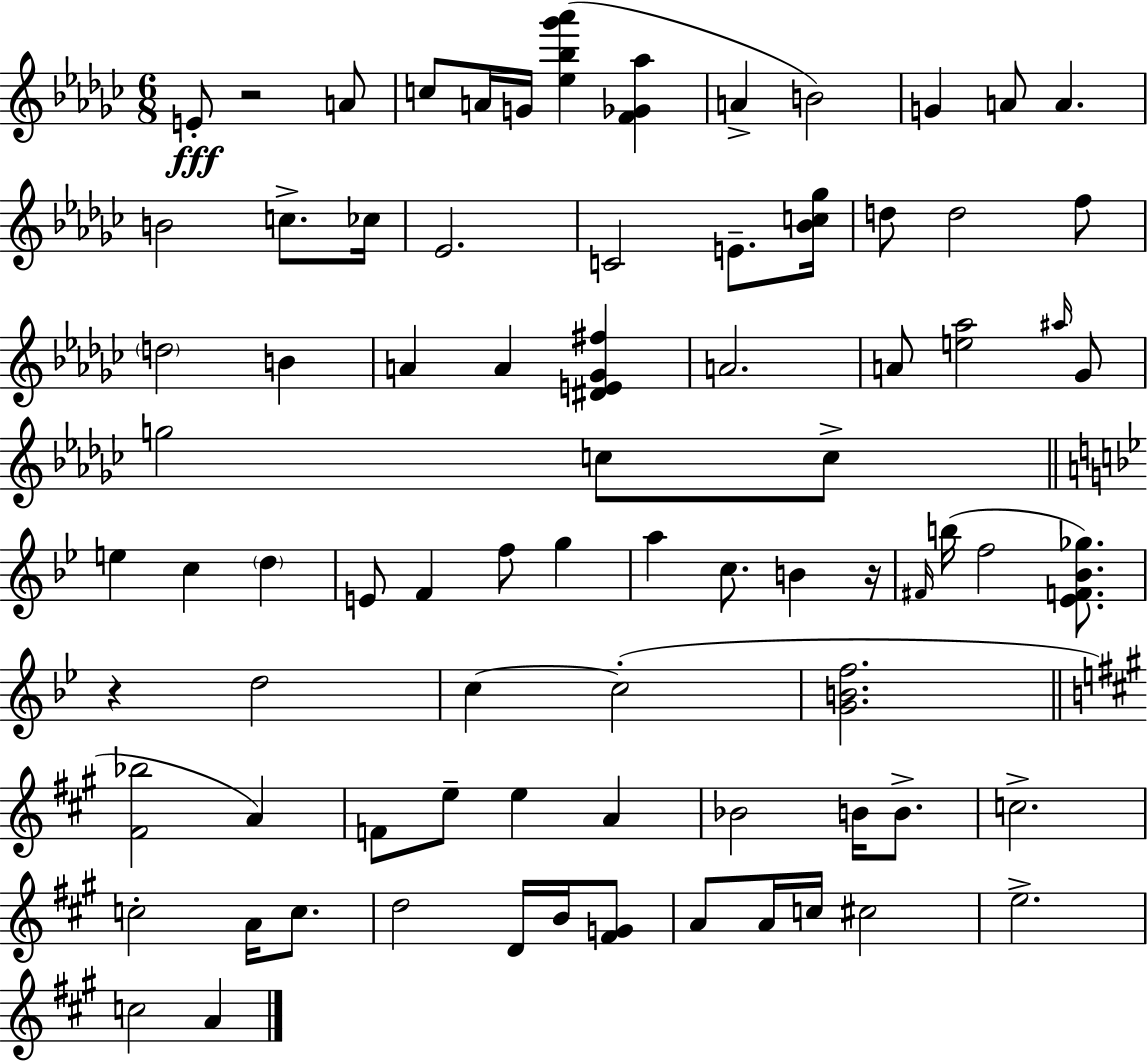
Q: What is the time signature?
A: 6/8